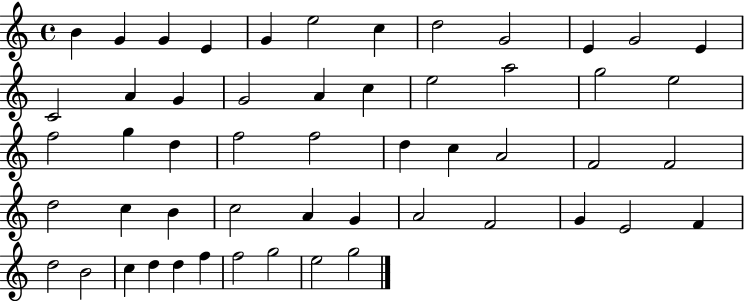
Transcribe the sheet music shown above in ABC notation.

X:1
T:
M:C
L:1/8
K:C
B2 G2 G2 E2 | G2 e4 c2 | d4 G4 | E2 G4 E2 |
C4 A2 G2 | G4 A2 c2 | e4 a4 | g4 e4 |
f4 g2 d2 | f4 f4 | d2 c2 A4 | F4 F4 |
d4 c2 B2 | c4 A2 G2 | A4 F4 | G2 E4 F2 |
d4 B4 | c2 d2 d2 f2 | f4 g4 | e4 g4 |]